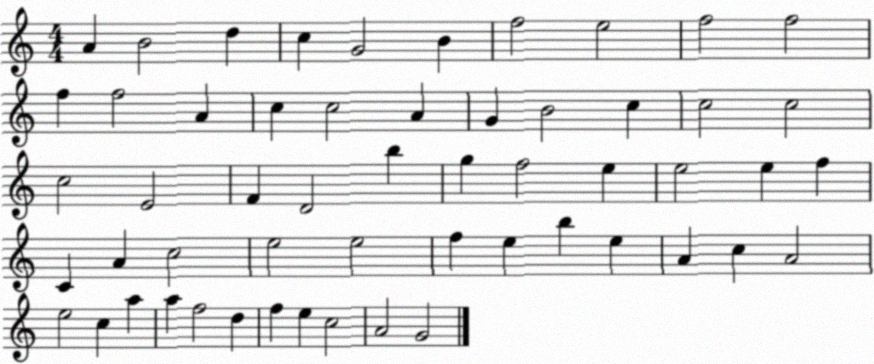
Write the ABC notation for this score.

X:1
T:
M:4/4
L:1/8
K:C
A2 B4 d2 | c2 G4 B2 | f4 e4 | f4 f4 |
f2 f4 A2 | c2 c4 A2 | G2 B4 c2 | c4 c4 |
c4 E4 | F2 D4 b2 | g2 f4 e2 | e4 e2 f2 |
C2 A2 c4 | e4 e4 | f2 e2 b2 e2 | A2 c2 A4 |
e4 c2 a2 | a2 f4 d2 | f2 e2 c4 | A4 G4 |]